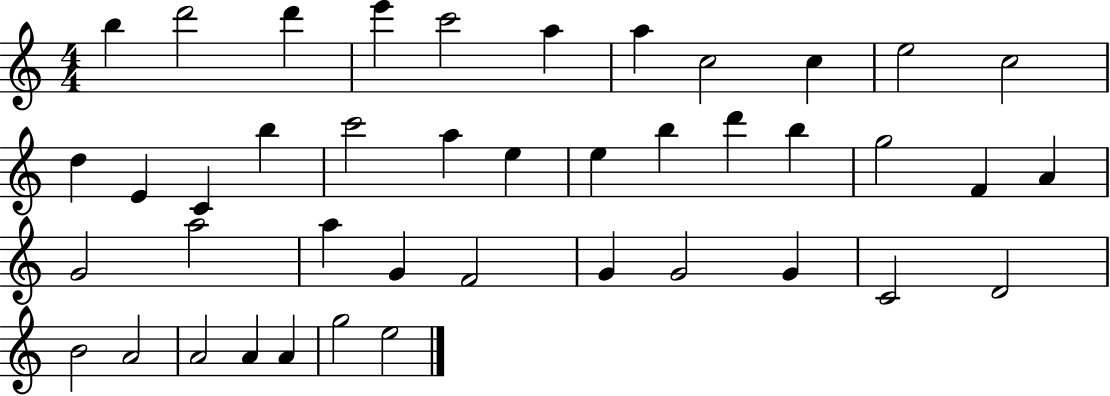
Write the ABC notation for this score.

X:1
T:
M:4/4
L:1/8
K:C
b2 d'4 d'2 | e'2 c'4 a2 | a2 c4 c2 | e4 c4 |
d2 E2 C2 b2 | c'4 a2 e2 | e2 b2 d'2 b2 | g4 F2 A2 |
G4 a4 | a2 G2 F4 | G2 G4 G2 | C4 D4 |
B4 A4 | A4 A2 A2 | g4 e4 |]